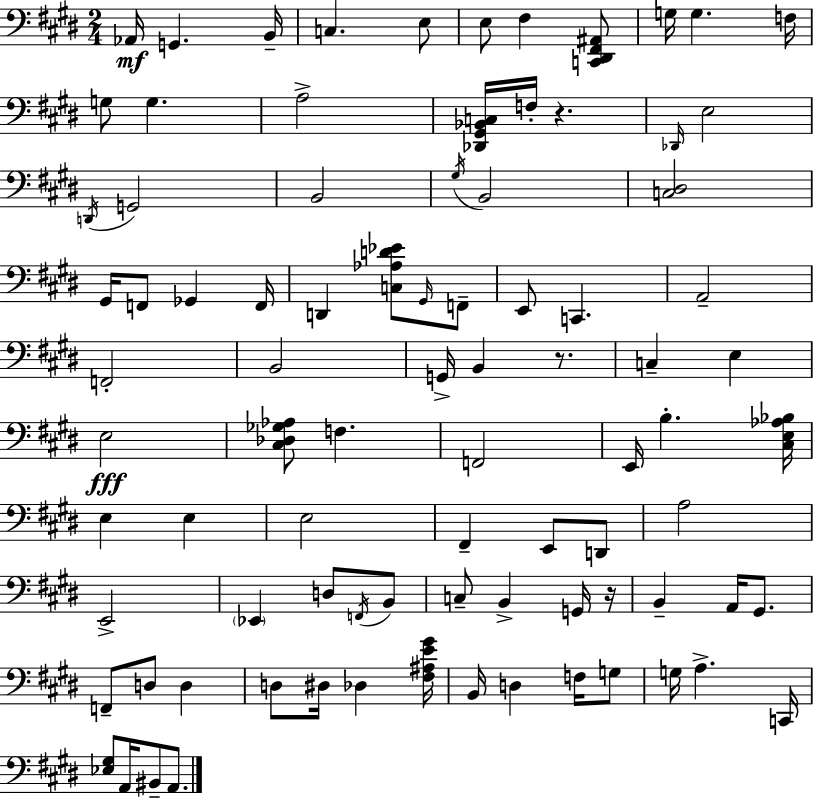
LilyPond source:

{
  \clef bass
  \numericTimeSignature
  \time 2/4
  \key e \major
  aes,16\mf g,4. b,16-- | c4. e8 | e8 fis4 <c, dis, fis, ais,>8 | g16 g4. f16 | \break g8 g4. | a2-> | <des, gis, bes, c>16 f16-. r4. | \grace { des,16 } e2 | \break \acciaccatura { d,16 } g,2 | b,2 | \acciaccatura { gis16 } b,2 | <c dis>2 | \break gis,16 f,8 ges,4 f,16 | d,4 <c aes d' ees'>8 \grace { gis,16 } f,8-- | e,8 c,4. | a,2-- | \break f,2-. | b,2 | g,16-> b,4 r8. | c4-- e4 | \break e2\fff | <cis des ges aes>8 f4. | f,2 | e,16 b4.-. <cis e aes bes>16 | \break e4 e4 | e2 | fis,4-- e,8 d,8 | a2 | \break e,2-> | \parenthesize ees,4 d8 \acciaccatura { f,16 } b,8 | c8-- b,4-> g,16 r16 | b,4-- a,16 gis,8. | \break f,8-- d8 d4 | d8 dis16 des4 <fis ais e' gis'>16 | b,16 d4 f16 g8 | g16 a4.-> c,16 | \break <ees gis>8 a,16 bis,8-- a,8. | \bar "|."
}